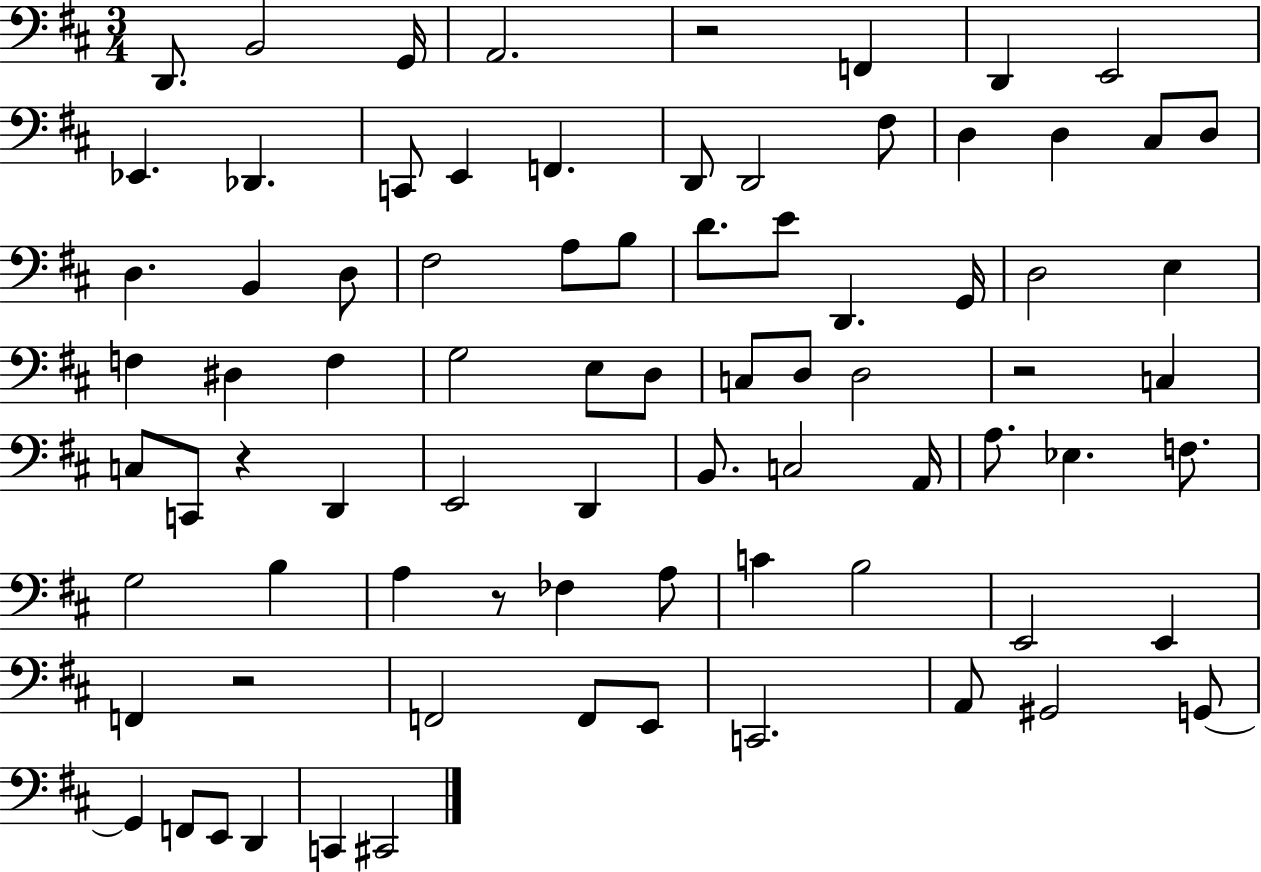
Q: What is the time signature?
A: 3/4